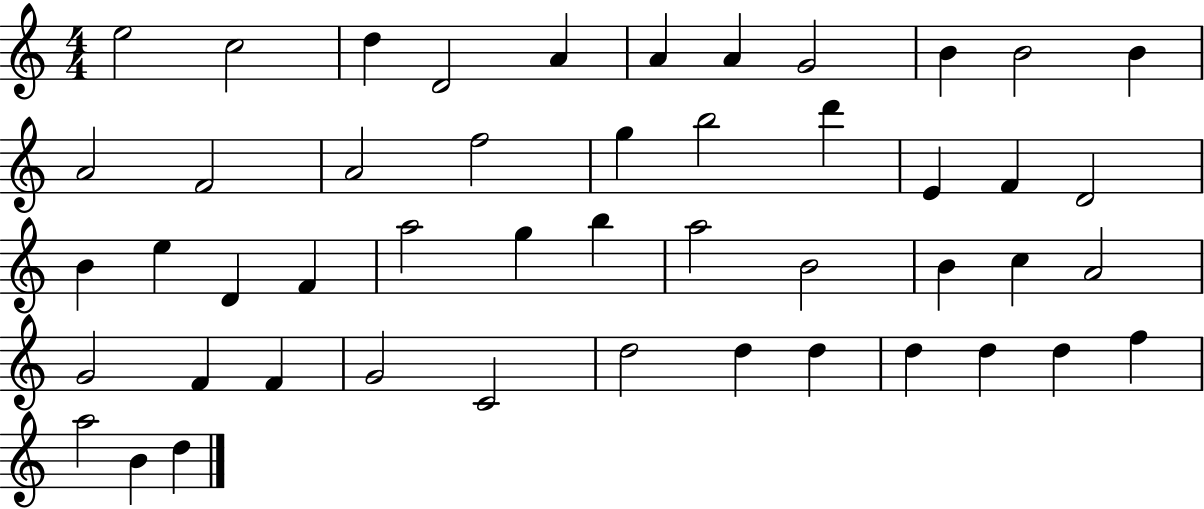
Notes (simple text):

E5/h C5/h D5/q D4/h A4/q A4/q A4/q G4/h B4/q B4/h B4/q A4/h F4/h A4/h F5/h G5/q B5/h D6/q E4/q F4/q D4/h B4/q E5/q D4/q F4/q A5/h G5/q B5/q A5/h B4/h B4/q C5/q A4/h G4/h F4/q F4/q G4/h C4/h D5/h D5/q D5/q D5/q D5/q D5/q F5/q A5/h B4/q D5/q